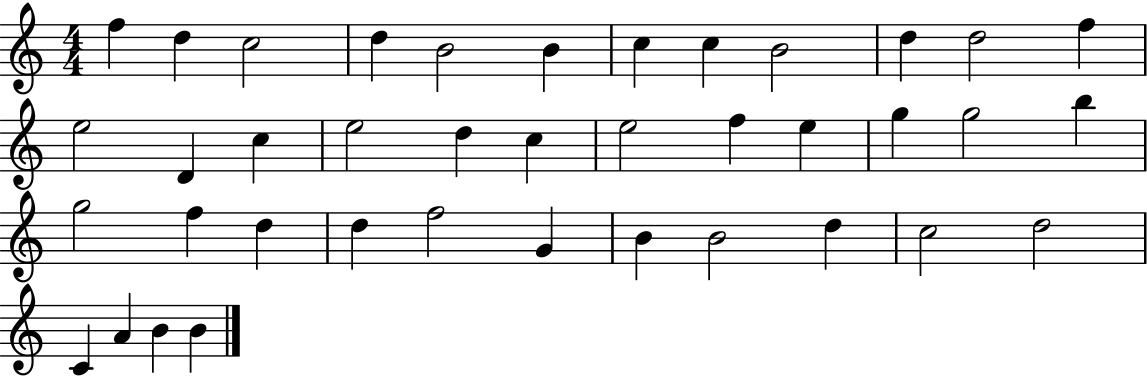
{
  \clef treble
  \numericTimeSignature
  \time 4/4
  \key c \major
  f''4 d''4 c''2 | d''4 b'2 b'4 | c''4 c''4 b'2 | d''4 d''2 f''4 | \break e''2 d'4 c''4 | e''2 d''4 c''4 | e''2 f''4 e''4 | g''4 g''2 b''4 | \break g''2 f''4 d''4 | d''4 f''2 g'4 | b'4 b'2 d''4 | c''2 d''2 | \break c'4 a'4 b'4 b'4 | \bar "|."
}